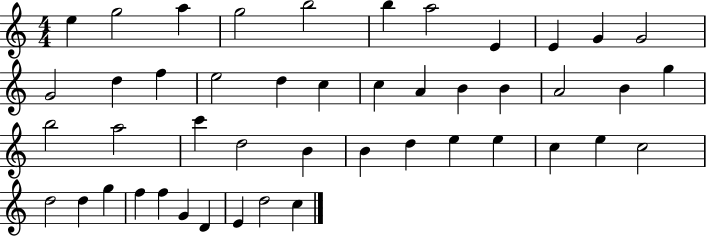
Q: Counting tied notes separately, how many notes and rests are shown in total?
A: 46